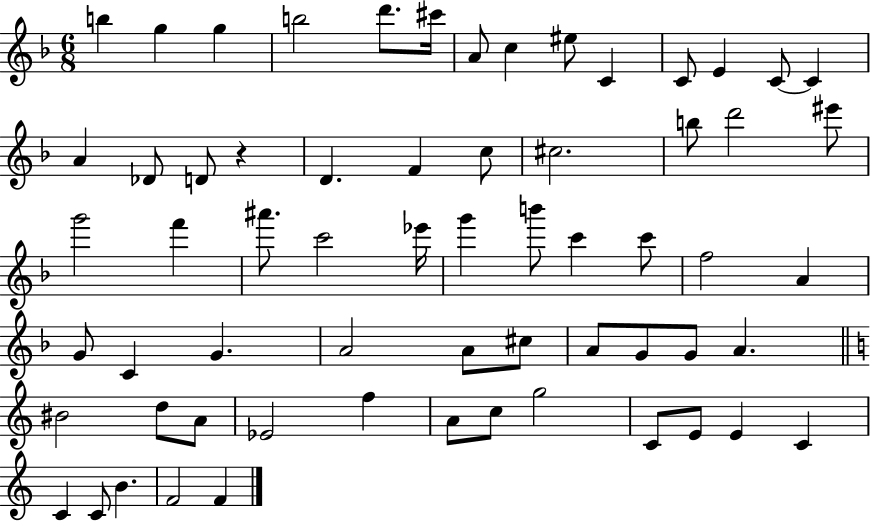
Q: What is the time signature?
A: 6/8